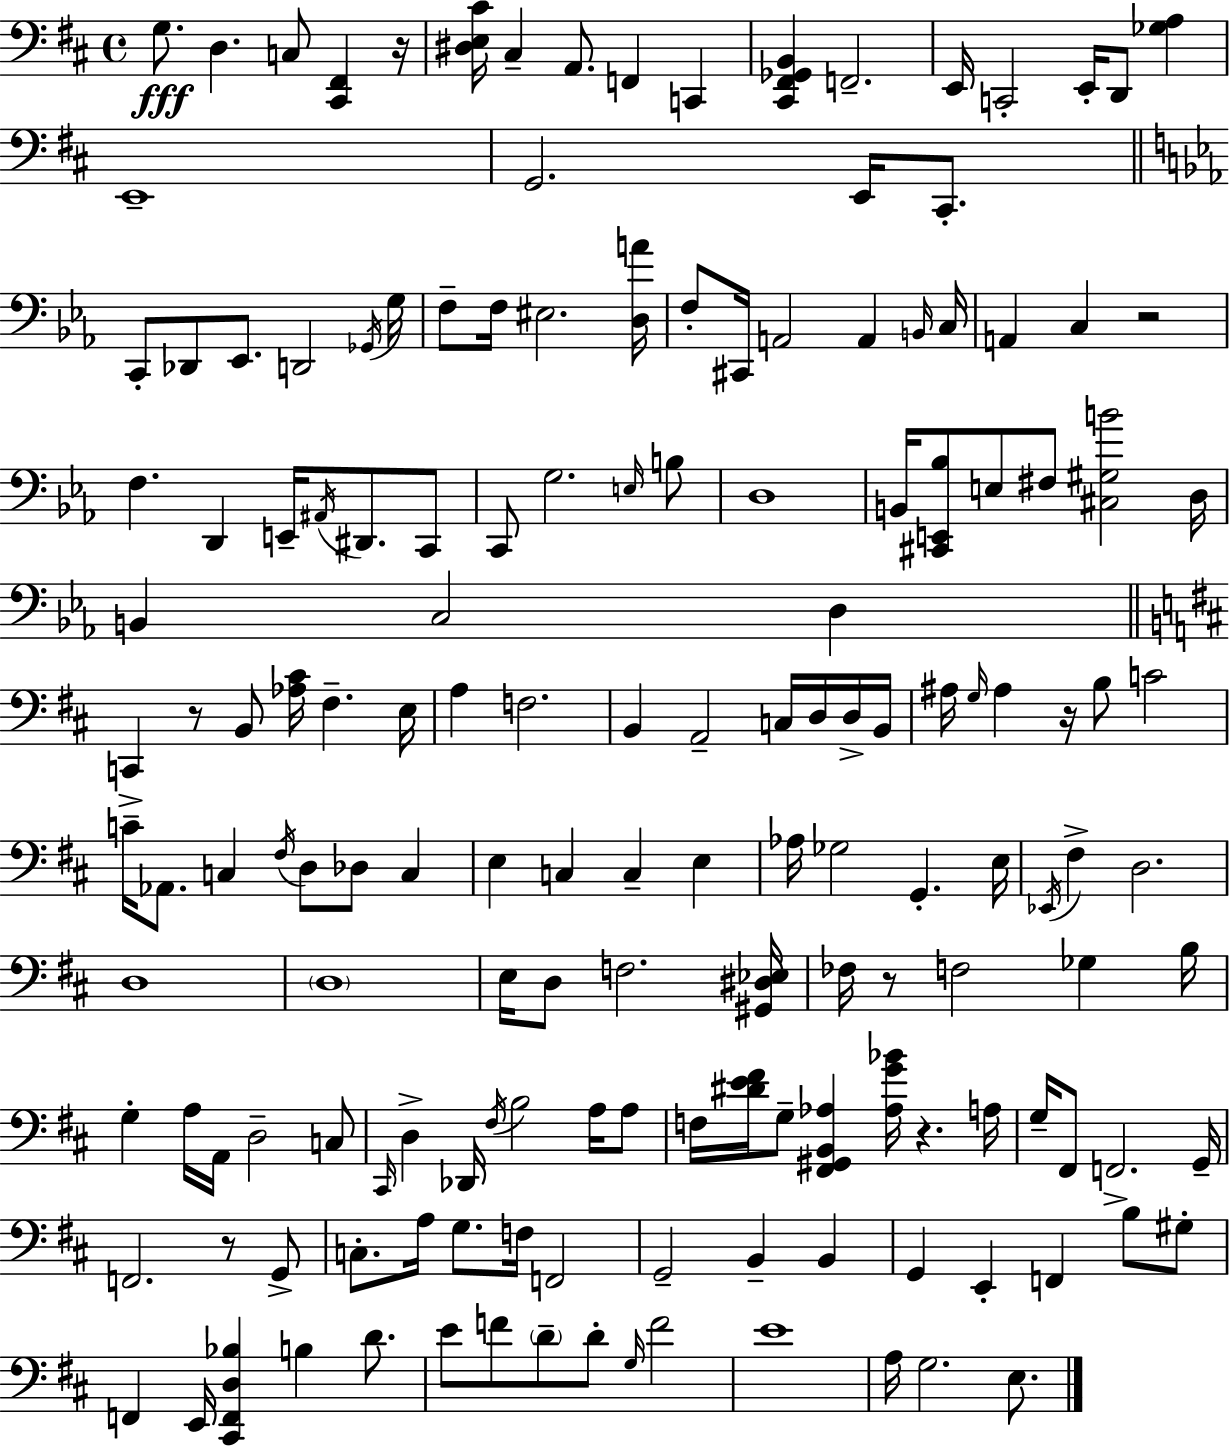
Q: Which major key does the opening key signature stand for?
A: D major